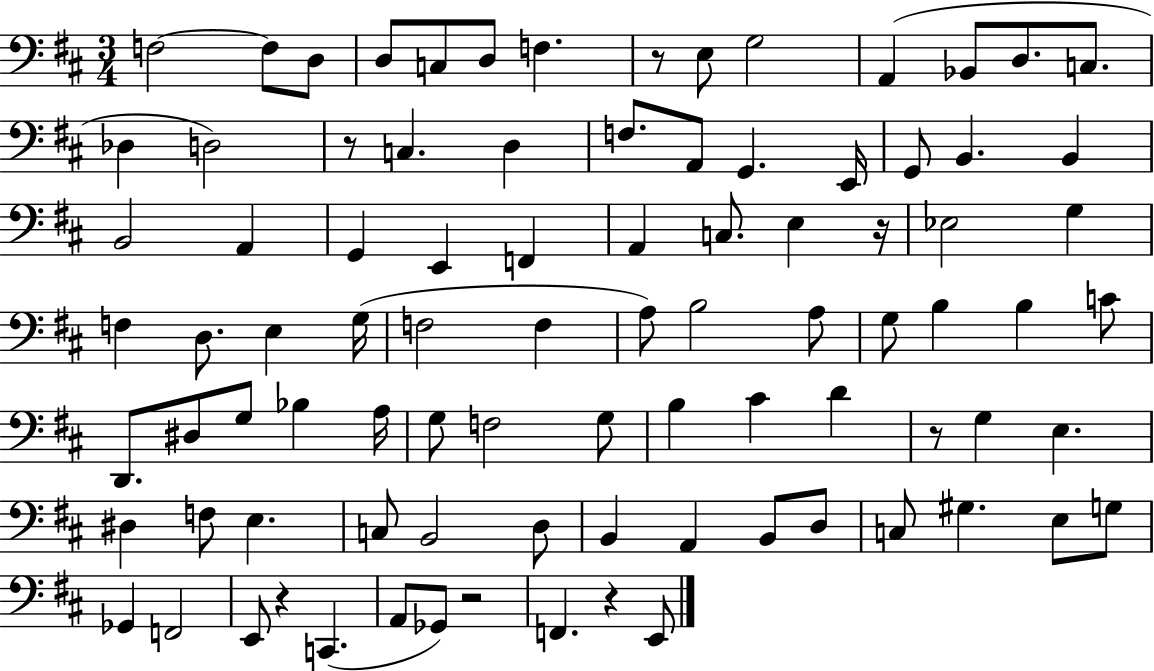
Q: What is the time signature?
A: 3/4